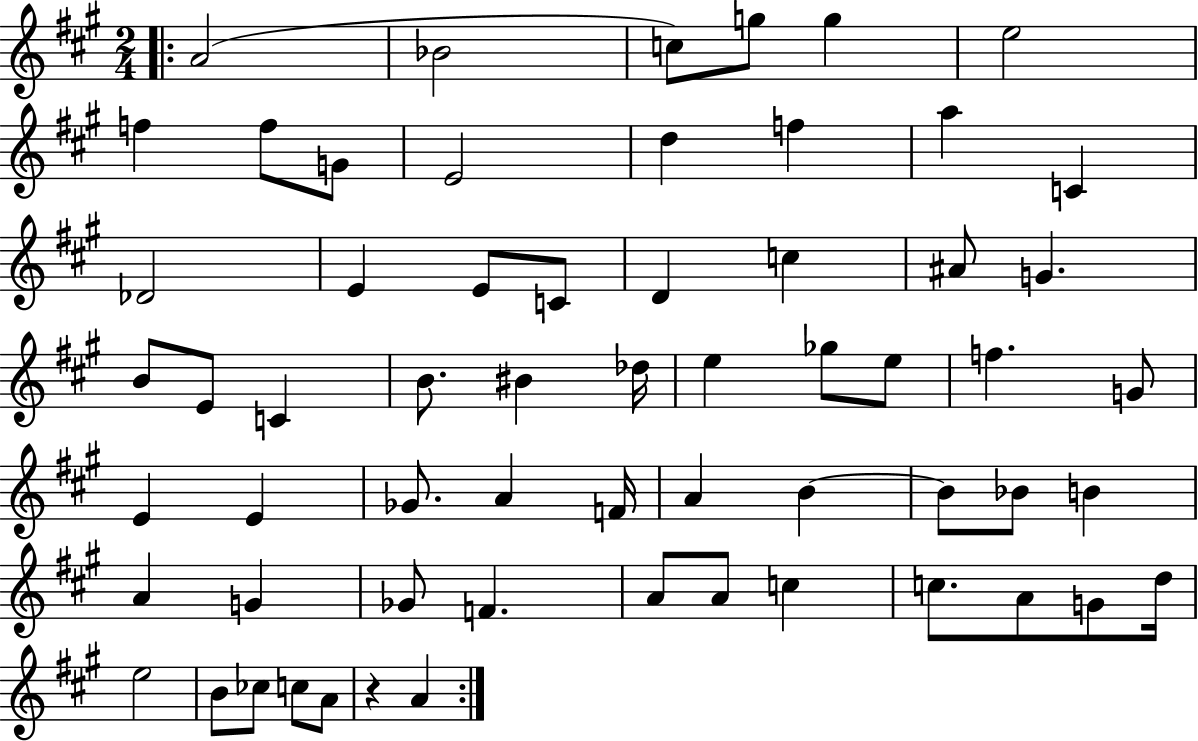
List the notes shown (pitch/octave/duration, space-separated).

A4/h Bb4/h C5/e G5/e G5/q E5/h F5/q F5/e G4/e E4/h D5/q F5/q A5/q C4/q Db4/h E4/q E4/e C4/e D4/q C5/q A#4/e G4/q. B4/e E4/e C4/q B4/e. B#4/q Db5/s E5/q Gb5/e E5/e F5/q. G4/e E4/q E4/q Gb4/e. A4/q F4/s A4/q B4/q B4/e Bb4/e B4/q A4/q G4/q Gb4/e F4/q. A4/e A4/e C5/q C5/e. A4/e G4/e D5/s E5/h B4/e Cb5/e C5/e A4/e R/q A4/q